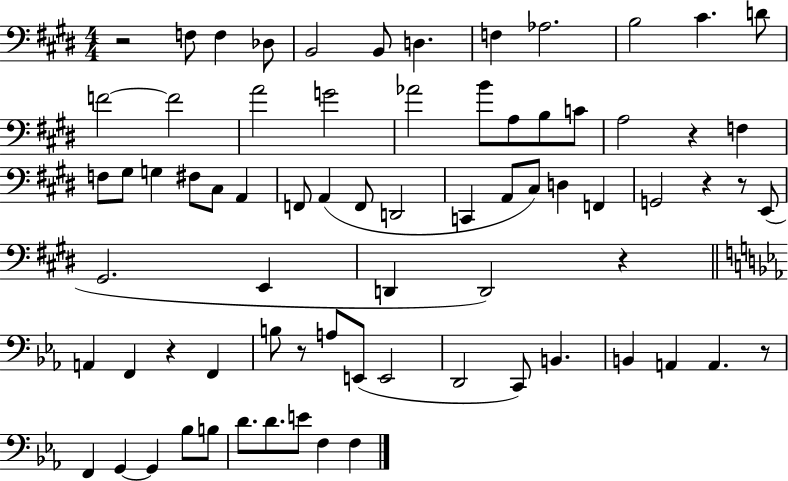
R/h F3/e F3/q Db3/e B2/h B2/e D3/q. F3/q Ab3/h. B3/h C#4/q. D4/e F4/h F4/h A4/h G4/h Ab4/h B4/e A3/e B3/e C4/e A3/h R/q F3/q F3/e G#3/e G3/q F#3/e C#3/e A2/q F2/e A2/q F2/e D2/h C2/q A2/e C#3/e D3/q F2/q G2/h R/q R/e E2/e G#2/h. E2/q D2/q D2/h R/q A2/q F2/q R/q F2/q B3/e R/e A3/e E2/e E2/h D2/h C2/e B2/q. B2/q A2/q A2/q. R/e F2/q G2/q G2/q Bb3/e B3/e D4/e. D4/e. E4/e F3/q F3/q